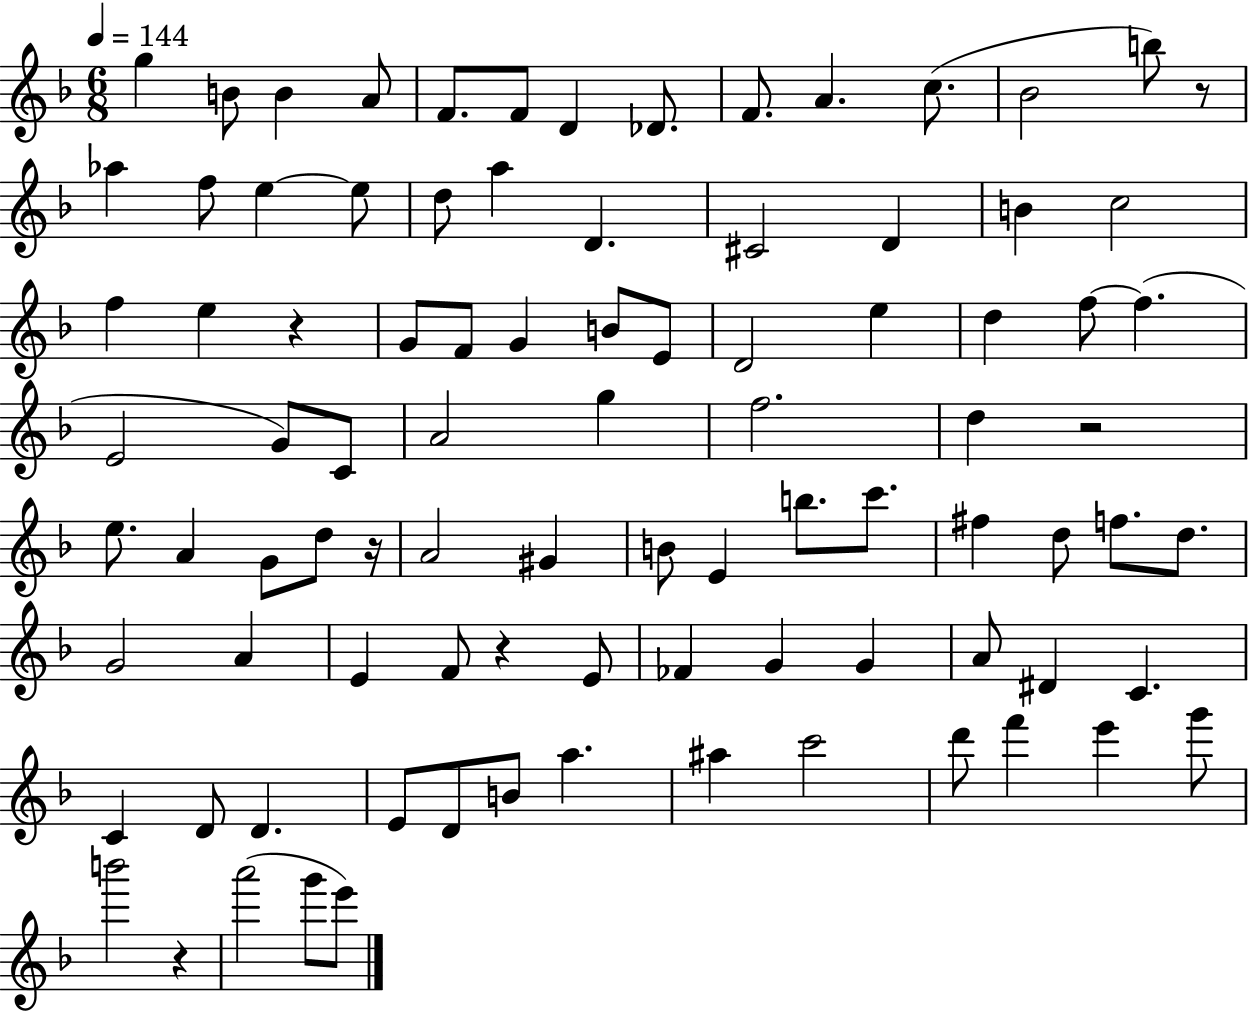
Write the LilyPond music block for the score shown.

{
  \clef treble
  \numericTimeSignature
  \time 6/8
  \key f \major
  \tempo 4 = 144
  g''4 b'8 b'4 a'8 | f'8. f'8 d'4 des'8. | f'8. a'4. c''8.( | bes'2 b''8) r8 | \break aes''4 f''8 e''4~ e''8 | d''8 a''4 d'4. | cis'2 d'4 | b'4 c''2 | \break f''4 e''4 r4 | g'8 f'8 g'4 b'8 e'8 | d'2 e''4 | d''4 f''8~ f''4.( | \break e'2 g'8) c'8 | a'2 g''4 | f''2. | d''4 r2 | \break e''8. a'4 g'8 d''8 r16 | a'2 gis'4 | b'8 e'4 b''8. c'''8. | fis''4 d''8 f''8. d''8. | \break g'2 a'4 | e'4 f'8 r4 e'8 | fes'4 g'4 g'4 | a'8 dis'4 c'4. | \break c'4 d'8 d'4. | e'8 d'8 b'8 a''4. | ais''4 c'''2 | d'''8 f'''4 e'''4 g'''8 | \break b'''2 r4 | a'''2( g'''8 e'''8) | \bar "|."
}